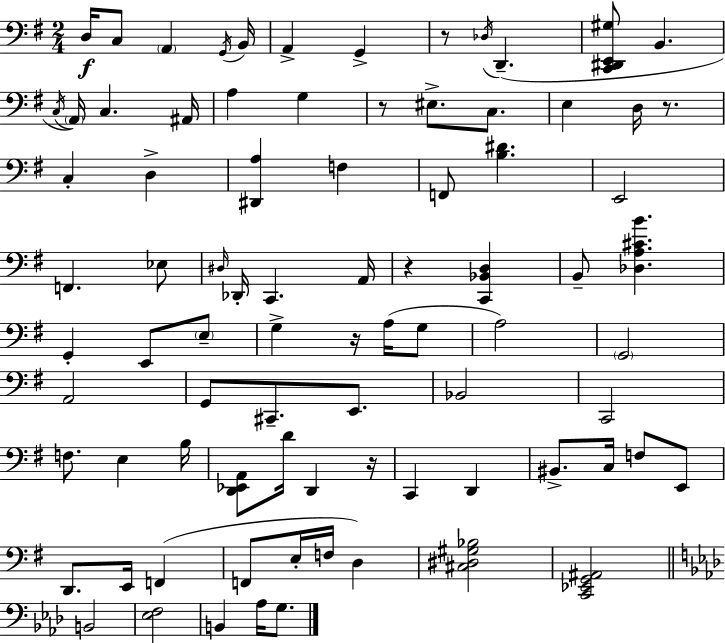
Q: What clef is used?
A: bass